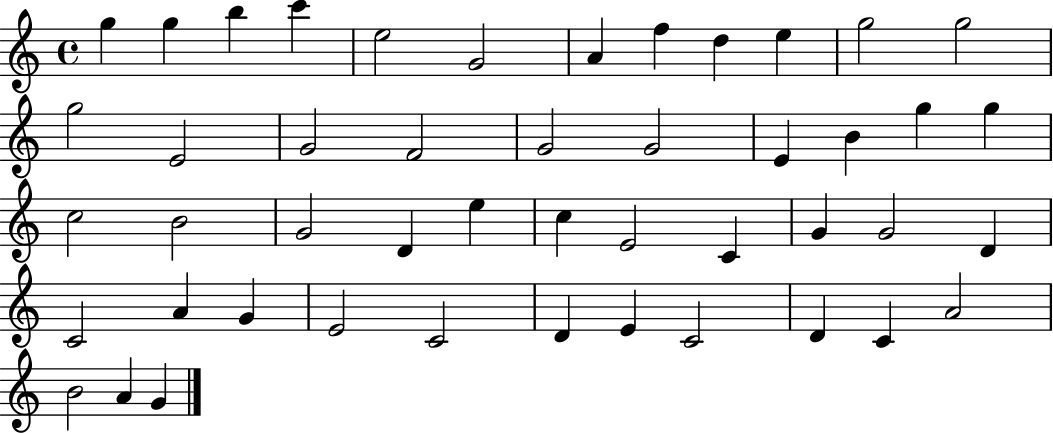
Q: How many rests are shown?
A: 0